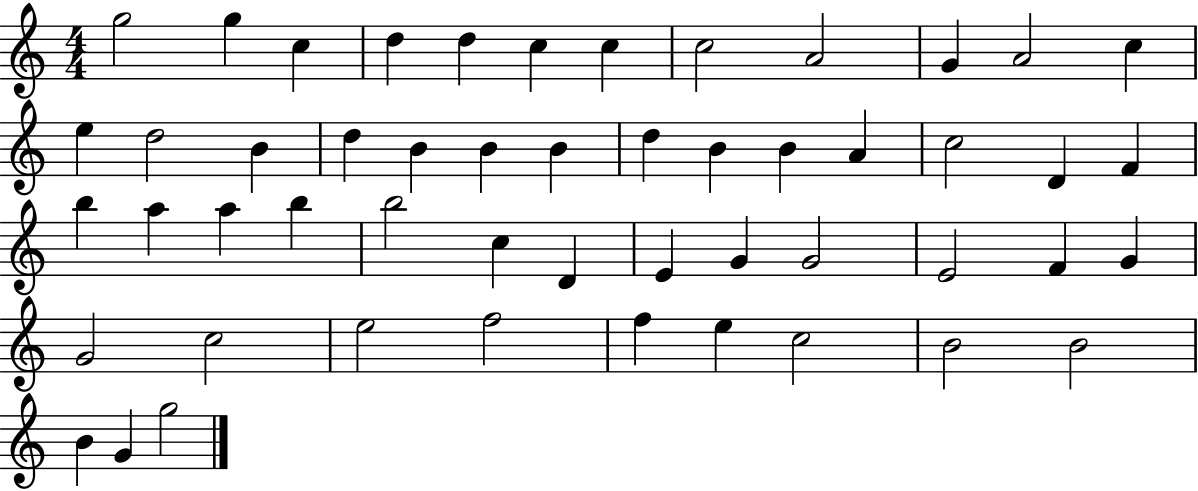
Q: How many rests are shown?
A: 0